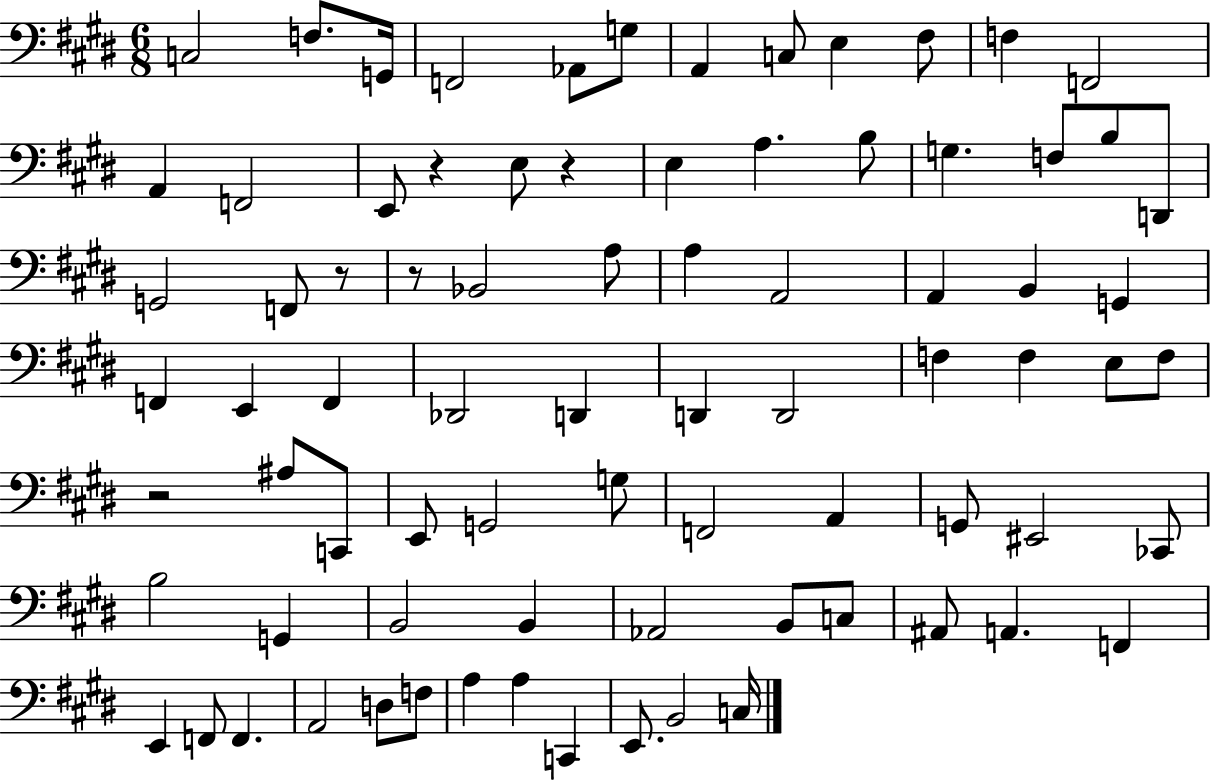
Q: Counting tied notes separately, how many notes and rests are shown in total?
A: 80